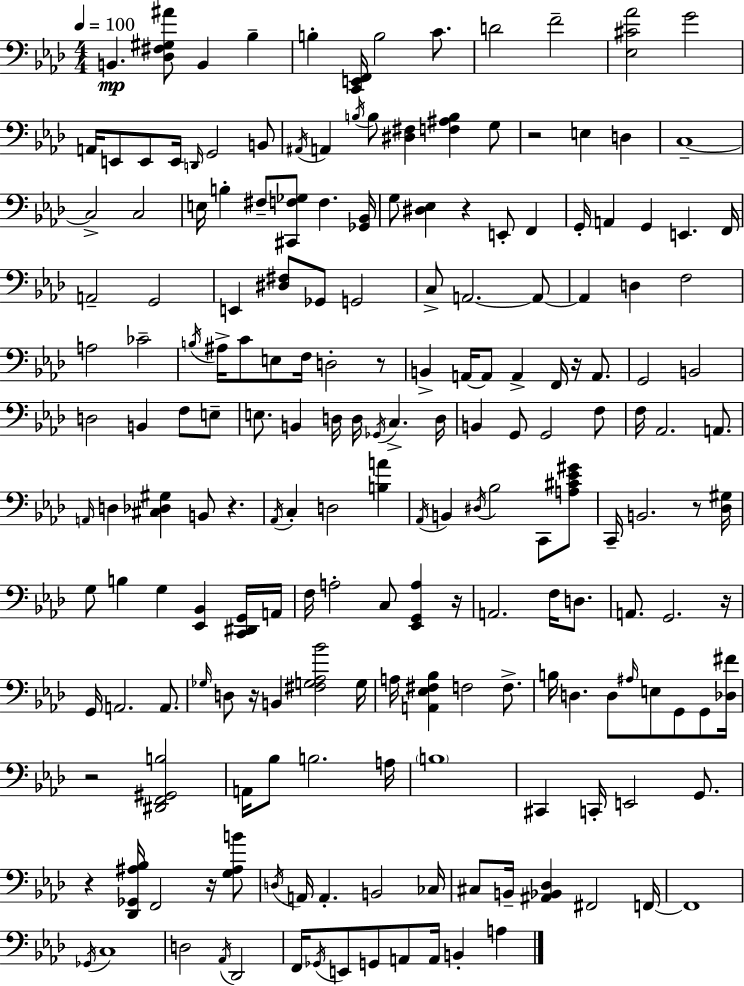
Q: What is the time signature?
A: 4/4